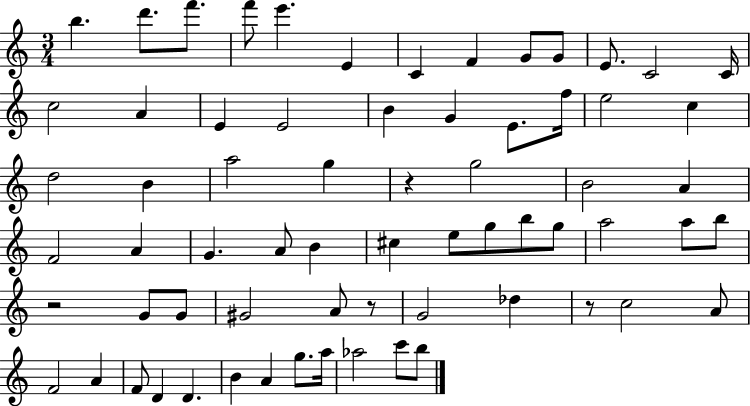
{
  \clef treble
  \numericTimeSignature
  \time 3/4
  \key c \major
  b''4. d'''8. f'''8. | f'''8 e'''4. e'4 | c'4 f'4 g'8 g'8 | e'8. c'2 c'16 | \break c''2 a'4 | e'4 e'2 | b'4 g'4 e'8. f''16 | e''2 c''4 | \break d''2 b'4 | a''2 g''4 | r4 g''2 | b'2 a'4 | \break f'2 a'4 | g'4. a'8 b'4 | cis''4 e''8 g''8 b''8 g''8 | a''2 a''8 b''8 | \break r2 g'8 g'8 | gis'2 a'8 r8 | g'2 des''4 | r8 c''2 a'8 | \break f'2 a'4 | f'8 d'4 d'4. | b'4 a'4 g''8. a''16 | aes''2 c'''8 b''8 | \break \bar "|."
}